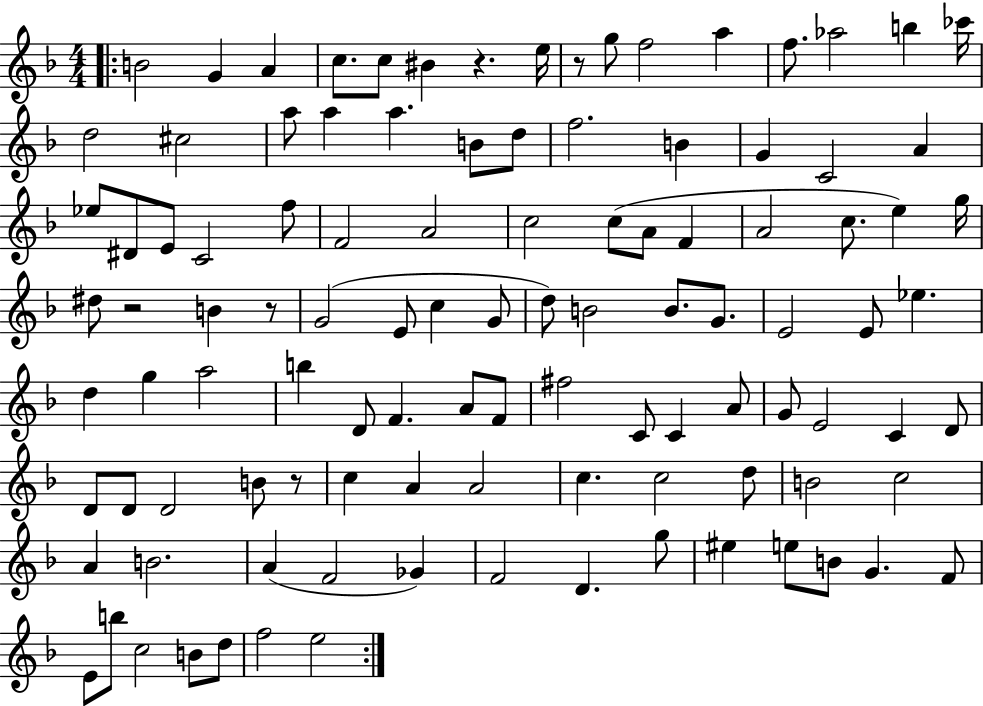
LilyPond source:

{
  \clef treble
  \numericTimeSignature
  \time 4/4
  \key f \major
  \repeat volta 2 { \bar ".|:" b'2 g'4 a'4 | c''8. c''8 bis'4 r4. e''16 | r8 g''8 f''2 a''4 | f''8. aes''2 b''4 ces'''16 | \break d''2 cis''2 | a''8 a''4 a''4. b'8 d''8 | f''2. b'4 | g'4 c'2 a'4 | \break ees''8 dis'8 e'8 c'2 f''8 | f'2 a'2 | c''2 c''8( a'8 f'4 | a'2 c''8. e''4) g''16 | \break dis''8 r2 b'4 r8 | g'2( e'8 c''4 g'8 | d''8) b'2 b'8. g'8. | e'2 e'8 ees''4. | \break d''4 g''4 a''2 | b''4 d'8 f'4. a'8 f'8 | fis''2 c'8 c'4 a'8 | g'8 e'2 c'4 d'8 | \break d'8 d'8 d'2 b'8 r8 | c''4 a'4 a'2 | c''4. c''2 d''8 | b'2 c''2 | \break a'4 b'2. | a'4( f'2 ges'4) | f'2 d'4. g''8 | eis''4 e''8 b'8 g'4. f'8 | \break e'8 b''8 c''2 b'8 d''8 | f''2 e''2 | }
}